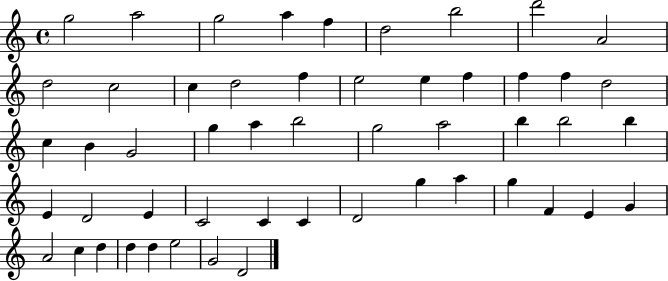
X:1
T:
M:C
L:1/8
K:C
g4 a4 | g4 a2 f2 | d4 b4 | d'4 A4 |
d4 c4 | c2 d4 f2 | e4 e2 f2 | f2 f2 d4 |
c2 B2 G4 | g2 a2 b4 | g4 a4 | b2 b4 b2 |
E2 D4 E2 | C4 C2 C2 | D4 g2 a2 | g2 F2 E2 G2 |
A4 c2 d2 | d2 d2 e4 | G4 D4 |]